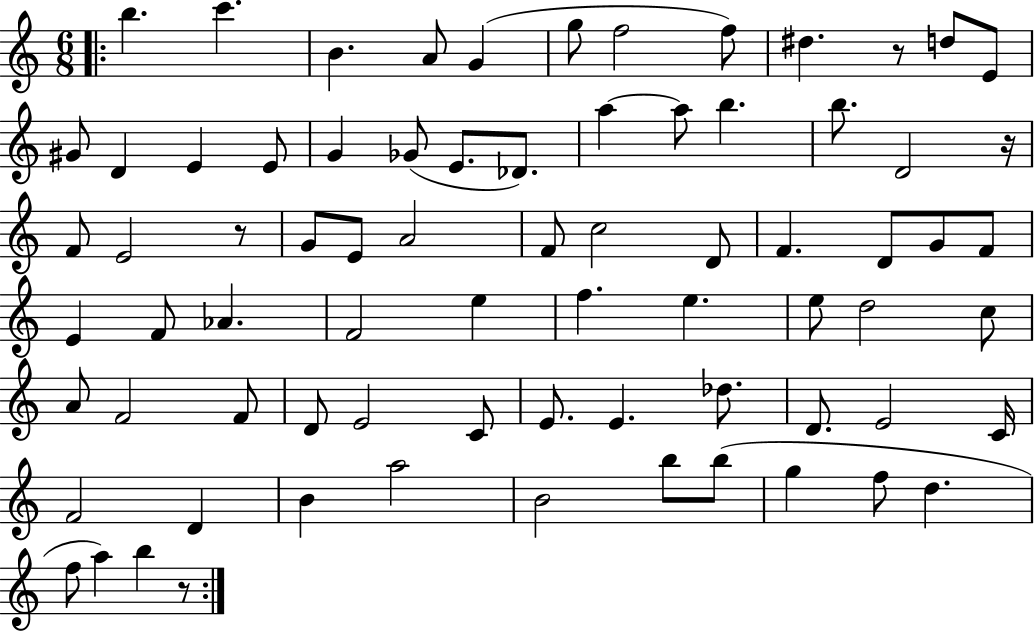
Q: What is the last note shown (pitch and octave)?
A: B5